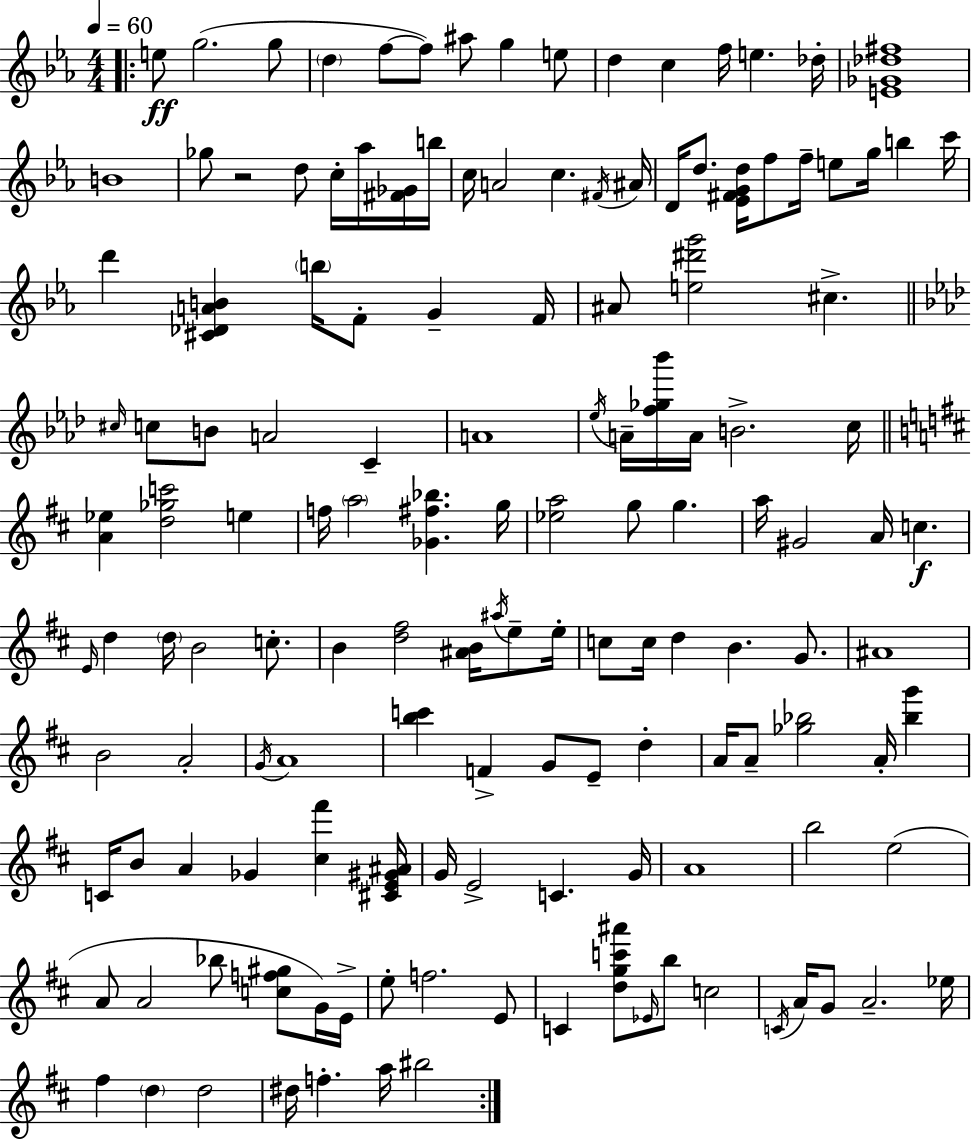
E5/e G5/h. G5/e D5/q F5/e F5/e A#5/e G5/q E5/e D5/q C5/q F5/s E5/q. Db5/s [E4,Gb4,Db5,F#5]/w B4/w Gb5/e R/h D5/e C5/s Ab5/s [F#4,Gb4]/s B5/s C5/s A4/h C5/q. {F#4/s} A#4/s D4/s D5/e. [Eb4,F#4,G4,D5]/s F5/e F5/s E5/e G5/s B5/q C6/s D6/q [C#4,Db4,A4,B4]/q B5/s F4/e G4/q F4/s A#4/e [E5,D#6,G6]/h C#5/q. {C#5/s} C5/e B4/e A4/h C4/q A4/w {Eb5/s} A4/s [F5,Gb5,Bb6]/s A4/s B4/h. C5/s [A4,Eb5]/q [D5,Gb5,C6]/h E5/q F5/s A5/h [Gb4,F#5,Bb5]/q. G5/s [Eb5,A5]/h G5/e G5/q. A5/s G#4/h A4/s C5/q. {E4/s} D5/q D5/s B4/h C5/e. B4/q [D5,F#5]/h [A#4,B4]/s {A#5/s} E5/e E5/s C5/e C5/s D5/q B4/q. G4/e. A#4/w B4/h A4/h {G4/s} A4/w [B5,C6]/q F4/q G4/e E4/e D5/q A4/s A4/e [Gb5,Bb5]/h A4/s [Bb5,G6]/q C4/s B4/e A4/q Gb4/q [C#5,F#6]/q [C#4,E4,G#4,A#4]/s G4/s E4/h C4/q. G4/s A4/w B5/h E5/h A4/e A4/h Bb5/e [C5,F5,G#5]/e G4/s E4/s E5/e F5/h. E4/e C4/q [D5,G5,C6,A#6]/e {Eb4/s} B5/e C5/h {C4/s} A4/s G4/e A4/h. Eb5/s F#5/q D5/q D5/h D#5/s F5/q. A5/s B#5/h